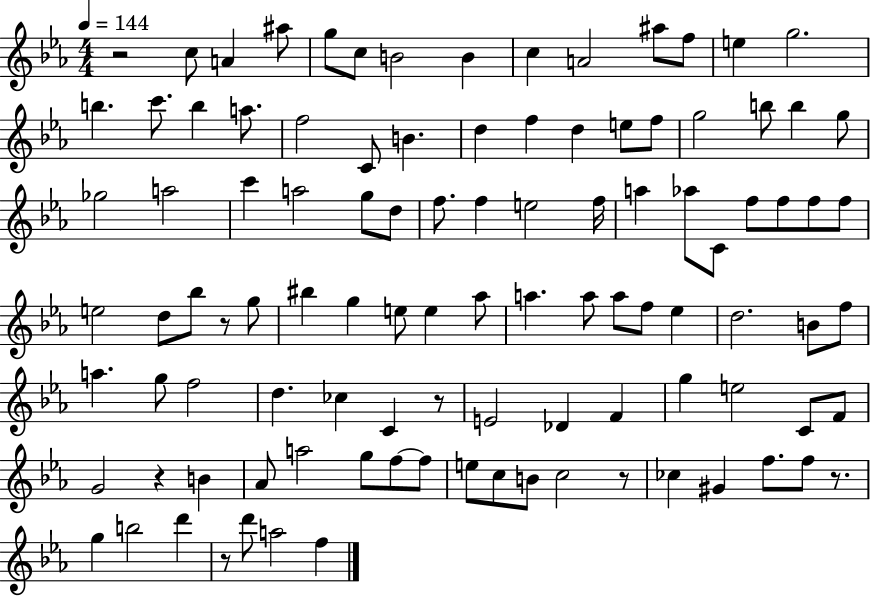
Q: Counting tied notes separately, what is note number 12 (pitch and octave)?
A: E5